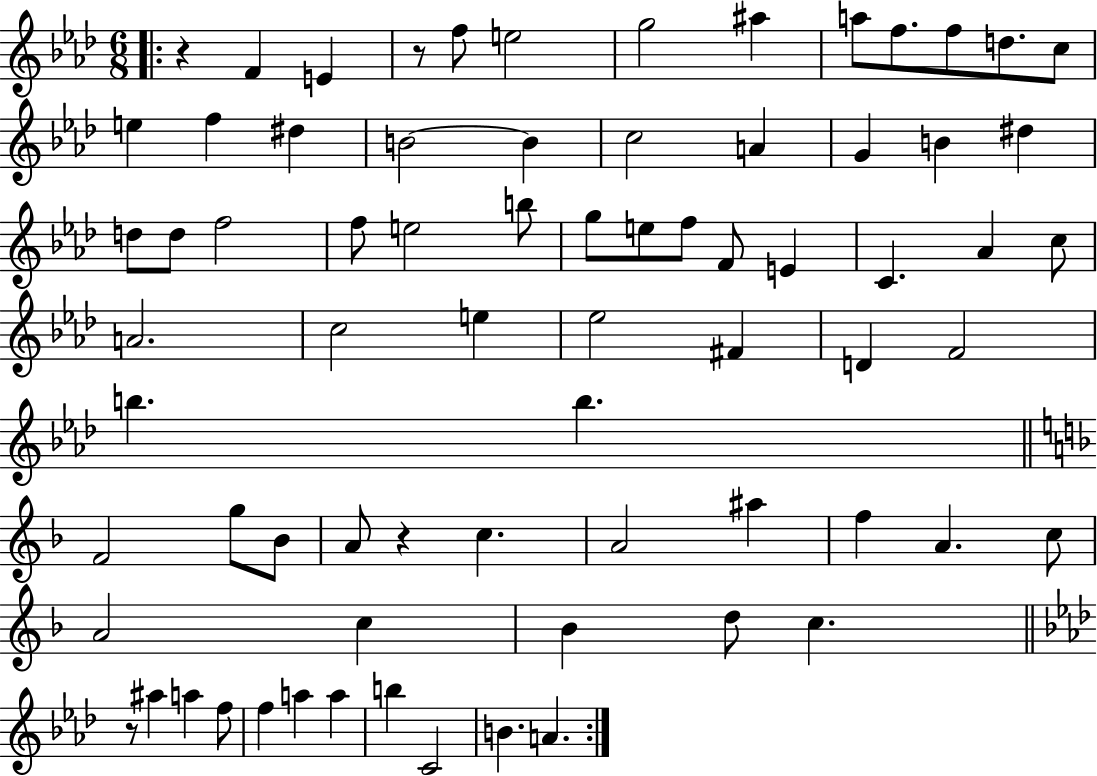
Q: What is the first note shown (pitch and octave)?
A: F4